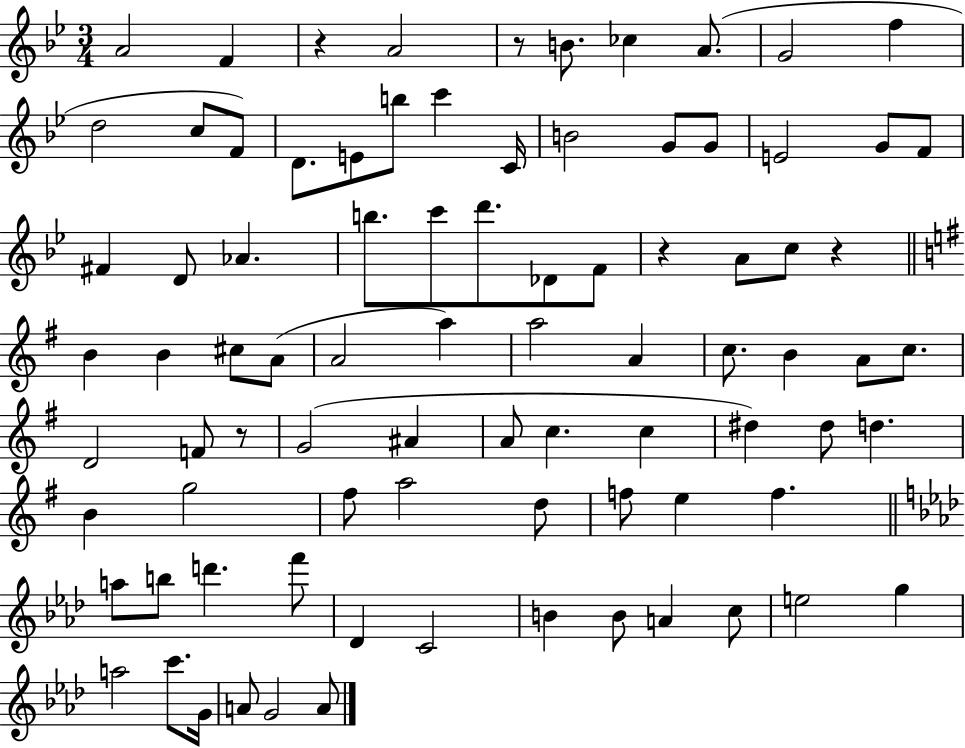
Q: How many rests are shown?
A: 5